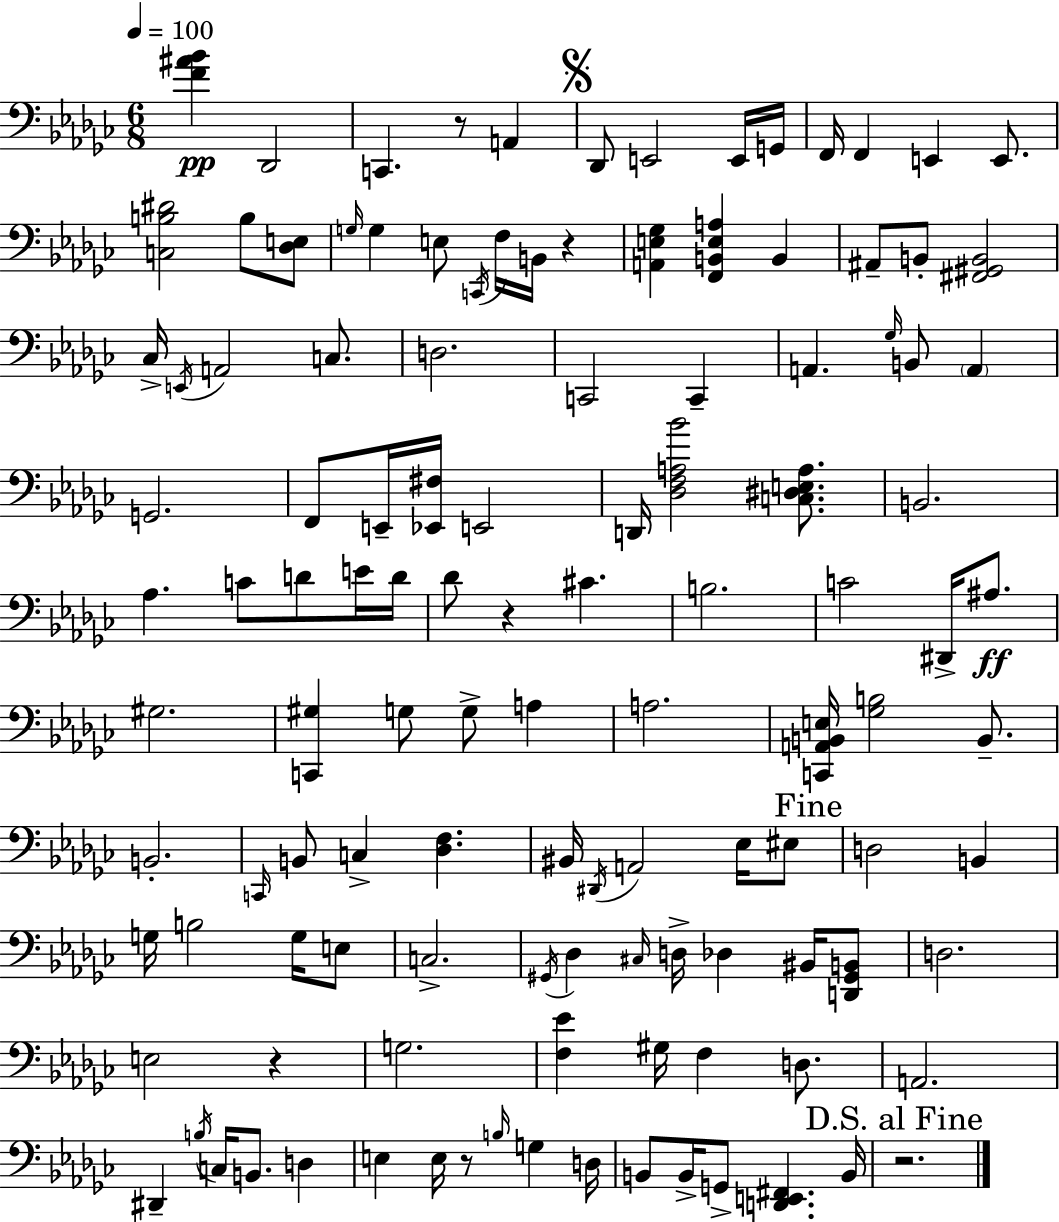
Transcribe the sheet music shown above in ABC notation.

X:1
T:
M:6/8
L:1/8
Q:1/4=100
K:Ebm clef=bass
!pp![F^AB]2 D,,4 | =C,,3 z =A,,2 !segno!| D,, =E,,4 =E,,/2 =G,,/2 | F,,/2 F,,2 =E,,2 =E,,3/2 |
[=C,=B,^D]4 =B, [_D,=E,] | {=G,/2} =G,2 =E, {/=C,,/2} F,/2 =B,,/2 z2 | [=A,,=E,G,]2 [F,,=B,,=E,=A,]2 =B,,2 | !tenuto!^A,, .=B,, [^F,,^G,,=B,,]4 |
!accent!C,/2 {/=E,,/2} =A,,4 =C,3/2 | =D,6 | =C,,4 !tenuto!=C,,2 | =A,,3 {G,/2} =B,, =A,,2 |
=G,,6 | F,, !tenuto!=E,,/2 [_E,,^F,]/2 =E,,4 | =D,,/2 [_D,F,=A,B]4 [=C,^D,=E,=A,]3/2 | =B,,6 |
A,3 =C =D =E/2 =D/2 | D z2 ^C3 | =B,6 | =C4 !accent!^D,,/2 !ff!^A,3/2 |
^G,6 | [=C,,^G,]2 =G, !accent!=G, =A,2 | =A,6 | [=C,,=A,,=B,,=E,]/2 [G,=B,]4 !tenuto!=B,,3/2 |
.=B,,6 | {=C,,/2} =B,, !accent!=C,2 [D,F,]3 | ^B,,/2 {/^D,,/2} =A,,4 E,/2 ^E, "^Fine"| =D,4 =B,,2 |
=G,/2 =B,4 =G,/2 =E, | !accent!=C,6 | {/^G,,/2} D,2 {^C,/2} !accent!=D,/2 _D,2 ^B,,/2 [=D,,^G,,=B,,] | =D,6 |
=E,4 z2 | =G,6 | [F,E]2 ^G,/2 F,2 =D,3/2 | =A,,6 |
!tenuto!^D,,2 {/=B,/2} =C,/2 =B,,3/2 =D,2 | =E,2 =E,/2 z {=B,/2} =G,2 =D,/2 | =B,, !accent!=B,,/2 !accent!=G,, [=D,,=E,,^F,,]3 =B,,/2 | z6 "^D.S. al Fine"|]